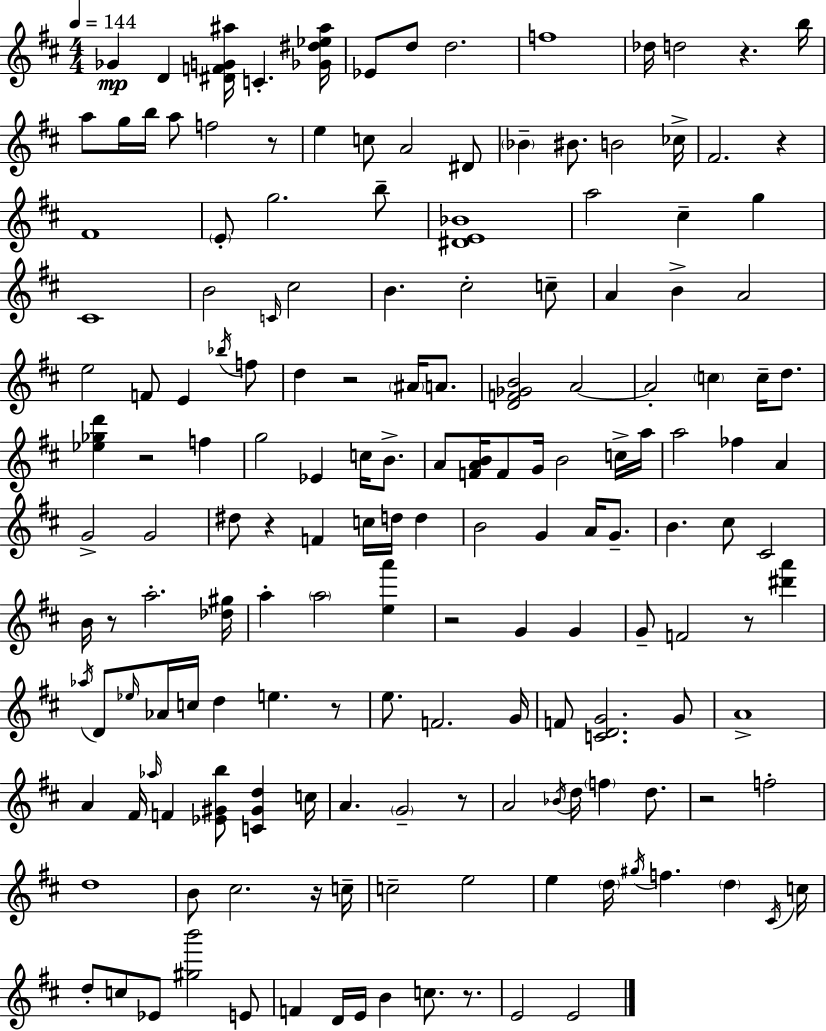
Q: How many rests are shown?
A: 14